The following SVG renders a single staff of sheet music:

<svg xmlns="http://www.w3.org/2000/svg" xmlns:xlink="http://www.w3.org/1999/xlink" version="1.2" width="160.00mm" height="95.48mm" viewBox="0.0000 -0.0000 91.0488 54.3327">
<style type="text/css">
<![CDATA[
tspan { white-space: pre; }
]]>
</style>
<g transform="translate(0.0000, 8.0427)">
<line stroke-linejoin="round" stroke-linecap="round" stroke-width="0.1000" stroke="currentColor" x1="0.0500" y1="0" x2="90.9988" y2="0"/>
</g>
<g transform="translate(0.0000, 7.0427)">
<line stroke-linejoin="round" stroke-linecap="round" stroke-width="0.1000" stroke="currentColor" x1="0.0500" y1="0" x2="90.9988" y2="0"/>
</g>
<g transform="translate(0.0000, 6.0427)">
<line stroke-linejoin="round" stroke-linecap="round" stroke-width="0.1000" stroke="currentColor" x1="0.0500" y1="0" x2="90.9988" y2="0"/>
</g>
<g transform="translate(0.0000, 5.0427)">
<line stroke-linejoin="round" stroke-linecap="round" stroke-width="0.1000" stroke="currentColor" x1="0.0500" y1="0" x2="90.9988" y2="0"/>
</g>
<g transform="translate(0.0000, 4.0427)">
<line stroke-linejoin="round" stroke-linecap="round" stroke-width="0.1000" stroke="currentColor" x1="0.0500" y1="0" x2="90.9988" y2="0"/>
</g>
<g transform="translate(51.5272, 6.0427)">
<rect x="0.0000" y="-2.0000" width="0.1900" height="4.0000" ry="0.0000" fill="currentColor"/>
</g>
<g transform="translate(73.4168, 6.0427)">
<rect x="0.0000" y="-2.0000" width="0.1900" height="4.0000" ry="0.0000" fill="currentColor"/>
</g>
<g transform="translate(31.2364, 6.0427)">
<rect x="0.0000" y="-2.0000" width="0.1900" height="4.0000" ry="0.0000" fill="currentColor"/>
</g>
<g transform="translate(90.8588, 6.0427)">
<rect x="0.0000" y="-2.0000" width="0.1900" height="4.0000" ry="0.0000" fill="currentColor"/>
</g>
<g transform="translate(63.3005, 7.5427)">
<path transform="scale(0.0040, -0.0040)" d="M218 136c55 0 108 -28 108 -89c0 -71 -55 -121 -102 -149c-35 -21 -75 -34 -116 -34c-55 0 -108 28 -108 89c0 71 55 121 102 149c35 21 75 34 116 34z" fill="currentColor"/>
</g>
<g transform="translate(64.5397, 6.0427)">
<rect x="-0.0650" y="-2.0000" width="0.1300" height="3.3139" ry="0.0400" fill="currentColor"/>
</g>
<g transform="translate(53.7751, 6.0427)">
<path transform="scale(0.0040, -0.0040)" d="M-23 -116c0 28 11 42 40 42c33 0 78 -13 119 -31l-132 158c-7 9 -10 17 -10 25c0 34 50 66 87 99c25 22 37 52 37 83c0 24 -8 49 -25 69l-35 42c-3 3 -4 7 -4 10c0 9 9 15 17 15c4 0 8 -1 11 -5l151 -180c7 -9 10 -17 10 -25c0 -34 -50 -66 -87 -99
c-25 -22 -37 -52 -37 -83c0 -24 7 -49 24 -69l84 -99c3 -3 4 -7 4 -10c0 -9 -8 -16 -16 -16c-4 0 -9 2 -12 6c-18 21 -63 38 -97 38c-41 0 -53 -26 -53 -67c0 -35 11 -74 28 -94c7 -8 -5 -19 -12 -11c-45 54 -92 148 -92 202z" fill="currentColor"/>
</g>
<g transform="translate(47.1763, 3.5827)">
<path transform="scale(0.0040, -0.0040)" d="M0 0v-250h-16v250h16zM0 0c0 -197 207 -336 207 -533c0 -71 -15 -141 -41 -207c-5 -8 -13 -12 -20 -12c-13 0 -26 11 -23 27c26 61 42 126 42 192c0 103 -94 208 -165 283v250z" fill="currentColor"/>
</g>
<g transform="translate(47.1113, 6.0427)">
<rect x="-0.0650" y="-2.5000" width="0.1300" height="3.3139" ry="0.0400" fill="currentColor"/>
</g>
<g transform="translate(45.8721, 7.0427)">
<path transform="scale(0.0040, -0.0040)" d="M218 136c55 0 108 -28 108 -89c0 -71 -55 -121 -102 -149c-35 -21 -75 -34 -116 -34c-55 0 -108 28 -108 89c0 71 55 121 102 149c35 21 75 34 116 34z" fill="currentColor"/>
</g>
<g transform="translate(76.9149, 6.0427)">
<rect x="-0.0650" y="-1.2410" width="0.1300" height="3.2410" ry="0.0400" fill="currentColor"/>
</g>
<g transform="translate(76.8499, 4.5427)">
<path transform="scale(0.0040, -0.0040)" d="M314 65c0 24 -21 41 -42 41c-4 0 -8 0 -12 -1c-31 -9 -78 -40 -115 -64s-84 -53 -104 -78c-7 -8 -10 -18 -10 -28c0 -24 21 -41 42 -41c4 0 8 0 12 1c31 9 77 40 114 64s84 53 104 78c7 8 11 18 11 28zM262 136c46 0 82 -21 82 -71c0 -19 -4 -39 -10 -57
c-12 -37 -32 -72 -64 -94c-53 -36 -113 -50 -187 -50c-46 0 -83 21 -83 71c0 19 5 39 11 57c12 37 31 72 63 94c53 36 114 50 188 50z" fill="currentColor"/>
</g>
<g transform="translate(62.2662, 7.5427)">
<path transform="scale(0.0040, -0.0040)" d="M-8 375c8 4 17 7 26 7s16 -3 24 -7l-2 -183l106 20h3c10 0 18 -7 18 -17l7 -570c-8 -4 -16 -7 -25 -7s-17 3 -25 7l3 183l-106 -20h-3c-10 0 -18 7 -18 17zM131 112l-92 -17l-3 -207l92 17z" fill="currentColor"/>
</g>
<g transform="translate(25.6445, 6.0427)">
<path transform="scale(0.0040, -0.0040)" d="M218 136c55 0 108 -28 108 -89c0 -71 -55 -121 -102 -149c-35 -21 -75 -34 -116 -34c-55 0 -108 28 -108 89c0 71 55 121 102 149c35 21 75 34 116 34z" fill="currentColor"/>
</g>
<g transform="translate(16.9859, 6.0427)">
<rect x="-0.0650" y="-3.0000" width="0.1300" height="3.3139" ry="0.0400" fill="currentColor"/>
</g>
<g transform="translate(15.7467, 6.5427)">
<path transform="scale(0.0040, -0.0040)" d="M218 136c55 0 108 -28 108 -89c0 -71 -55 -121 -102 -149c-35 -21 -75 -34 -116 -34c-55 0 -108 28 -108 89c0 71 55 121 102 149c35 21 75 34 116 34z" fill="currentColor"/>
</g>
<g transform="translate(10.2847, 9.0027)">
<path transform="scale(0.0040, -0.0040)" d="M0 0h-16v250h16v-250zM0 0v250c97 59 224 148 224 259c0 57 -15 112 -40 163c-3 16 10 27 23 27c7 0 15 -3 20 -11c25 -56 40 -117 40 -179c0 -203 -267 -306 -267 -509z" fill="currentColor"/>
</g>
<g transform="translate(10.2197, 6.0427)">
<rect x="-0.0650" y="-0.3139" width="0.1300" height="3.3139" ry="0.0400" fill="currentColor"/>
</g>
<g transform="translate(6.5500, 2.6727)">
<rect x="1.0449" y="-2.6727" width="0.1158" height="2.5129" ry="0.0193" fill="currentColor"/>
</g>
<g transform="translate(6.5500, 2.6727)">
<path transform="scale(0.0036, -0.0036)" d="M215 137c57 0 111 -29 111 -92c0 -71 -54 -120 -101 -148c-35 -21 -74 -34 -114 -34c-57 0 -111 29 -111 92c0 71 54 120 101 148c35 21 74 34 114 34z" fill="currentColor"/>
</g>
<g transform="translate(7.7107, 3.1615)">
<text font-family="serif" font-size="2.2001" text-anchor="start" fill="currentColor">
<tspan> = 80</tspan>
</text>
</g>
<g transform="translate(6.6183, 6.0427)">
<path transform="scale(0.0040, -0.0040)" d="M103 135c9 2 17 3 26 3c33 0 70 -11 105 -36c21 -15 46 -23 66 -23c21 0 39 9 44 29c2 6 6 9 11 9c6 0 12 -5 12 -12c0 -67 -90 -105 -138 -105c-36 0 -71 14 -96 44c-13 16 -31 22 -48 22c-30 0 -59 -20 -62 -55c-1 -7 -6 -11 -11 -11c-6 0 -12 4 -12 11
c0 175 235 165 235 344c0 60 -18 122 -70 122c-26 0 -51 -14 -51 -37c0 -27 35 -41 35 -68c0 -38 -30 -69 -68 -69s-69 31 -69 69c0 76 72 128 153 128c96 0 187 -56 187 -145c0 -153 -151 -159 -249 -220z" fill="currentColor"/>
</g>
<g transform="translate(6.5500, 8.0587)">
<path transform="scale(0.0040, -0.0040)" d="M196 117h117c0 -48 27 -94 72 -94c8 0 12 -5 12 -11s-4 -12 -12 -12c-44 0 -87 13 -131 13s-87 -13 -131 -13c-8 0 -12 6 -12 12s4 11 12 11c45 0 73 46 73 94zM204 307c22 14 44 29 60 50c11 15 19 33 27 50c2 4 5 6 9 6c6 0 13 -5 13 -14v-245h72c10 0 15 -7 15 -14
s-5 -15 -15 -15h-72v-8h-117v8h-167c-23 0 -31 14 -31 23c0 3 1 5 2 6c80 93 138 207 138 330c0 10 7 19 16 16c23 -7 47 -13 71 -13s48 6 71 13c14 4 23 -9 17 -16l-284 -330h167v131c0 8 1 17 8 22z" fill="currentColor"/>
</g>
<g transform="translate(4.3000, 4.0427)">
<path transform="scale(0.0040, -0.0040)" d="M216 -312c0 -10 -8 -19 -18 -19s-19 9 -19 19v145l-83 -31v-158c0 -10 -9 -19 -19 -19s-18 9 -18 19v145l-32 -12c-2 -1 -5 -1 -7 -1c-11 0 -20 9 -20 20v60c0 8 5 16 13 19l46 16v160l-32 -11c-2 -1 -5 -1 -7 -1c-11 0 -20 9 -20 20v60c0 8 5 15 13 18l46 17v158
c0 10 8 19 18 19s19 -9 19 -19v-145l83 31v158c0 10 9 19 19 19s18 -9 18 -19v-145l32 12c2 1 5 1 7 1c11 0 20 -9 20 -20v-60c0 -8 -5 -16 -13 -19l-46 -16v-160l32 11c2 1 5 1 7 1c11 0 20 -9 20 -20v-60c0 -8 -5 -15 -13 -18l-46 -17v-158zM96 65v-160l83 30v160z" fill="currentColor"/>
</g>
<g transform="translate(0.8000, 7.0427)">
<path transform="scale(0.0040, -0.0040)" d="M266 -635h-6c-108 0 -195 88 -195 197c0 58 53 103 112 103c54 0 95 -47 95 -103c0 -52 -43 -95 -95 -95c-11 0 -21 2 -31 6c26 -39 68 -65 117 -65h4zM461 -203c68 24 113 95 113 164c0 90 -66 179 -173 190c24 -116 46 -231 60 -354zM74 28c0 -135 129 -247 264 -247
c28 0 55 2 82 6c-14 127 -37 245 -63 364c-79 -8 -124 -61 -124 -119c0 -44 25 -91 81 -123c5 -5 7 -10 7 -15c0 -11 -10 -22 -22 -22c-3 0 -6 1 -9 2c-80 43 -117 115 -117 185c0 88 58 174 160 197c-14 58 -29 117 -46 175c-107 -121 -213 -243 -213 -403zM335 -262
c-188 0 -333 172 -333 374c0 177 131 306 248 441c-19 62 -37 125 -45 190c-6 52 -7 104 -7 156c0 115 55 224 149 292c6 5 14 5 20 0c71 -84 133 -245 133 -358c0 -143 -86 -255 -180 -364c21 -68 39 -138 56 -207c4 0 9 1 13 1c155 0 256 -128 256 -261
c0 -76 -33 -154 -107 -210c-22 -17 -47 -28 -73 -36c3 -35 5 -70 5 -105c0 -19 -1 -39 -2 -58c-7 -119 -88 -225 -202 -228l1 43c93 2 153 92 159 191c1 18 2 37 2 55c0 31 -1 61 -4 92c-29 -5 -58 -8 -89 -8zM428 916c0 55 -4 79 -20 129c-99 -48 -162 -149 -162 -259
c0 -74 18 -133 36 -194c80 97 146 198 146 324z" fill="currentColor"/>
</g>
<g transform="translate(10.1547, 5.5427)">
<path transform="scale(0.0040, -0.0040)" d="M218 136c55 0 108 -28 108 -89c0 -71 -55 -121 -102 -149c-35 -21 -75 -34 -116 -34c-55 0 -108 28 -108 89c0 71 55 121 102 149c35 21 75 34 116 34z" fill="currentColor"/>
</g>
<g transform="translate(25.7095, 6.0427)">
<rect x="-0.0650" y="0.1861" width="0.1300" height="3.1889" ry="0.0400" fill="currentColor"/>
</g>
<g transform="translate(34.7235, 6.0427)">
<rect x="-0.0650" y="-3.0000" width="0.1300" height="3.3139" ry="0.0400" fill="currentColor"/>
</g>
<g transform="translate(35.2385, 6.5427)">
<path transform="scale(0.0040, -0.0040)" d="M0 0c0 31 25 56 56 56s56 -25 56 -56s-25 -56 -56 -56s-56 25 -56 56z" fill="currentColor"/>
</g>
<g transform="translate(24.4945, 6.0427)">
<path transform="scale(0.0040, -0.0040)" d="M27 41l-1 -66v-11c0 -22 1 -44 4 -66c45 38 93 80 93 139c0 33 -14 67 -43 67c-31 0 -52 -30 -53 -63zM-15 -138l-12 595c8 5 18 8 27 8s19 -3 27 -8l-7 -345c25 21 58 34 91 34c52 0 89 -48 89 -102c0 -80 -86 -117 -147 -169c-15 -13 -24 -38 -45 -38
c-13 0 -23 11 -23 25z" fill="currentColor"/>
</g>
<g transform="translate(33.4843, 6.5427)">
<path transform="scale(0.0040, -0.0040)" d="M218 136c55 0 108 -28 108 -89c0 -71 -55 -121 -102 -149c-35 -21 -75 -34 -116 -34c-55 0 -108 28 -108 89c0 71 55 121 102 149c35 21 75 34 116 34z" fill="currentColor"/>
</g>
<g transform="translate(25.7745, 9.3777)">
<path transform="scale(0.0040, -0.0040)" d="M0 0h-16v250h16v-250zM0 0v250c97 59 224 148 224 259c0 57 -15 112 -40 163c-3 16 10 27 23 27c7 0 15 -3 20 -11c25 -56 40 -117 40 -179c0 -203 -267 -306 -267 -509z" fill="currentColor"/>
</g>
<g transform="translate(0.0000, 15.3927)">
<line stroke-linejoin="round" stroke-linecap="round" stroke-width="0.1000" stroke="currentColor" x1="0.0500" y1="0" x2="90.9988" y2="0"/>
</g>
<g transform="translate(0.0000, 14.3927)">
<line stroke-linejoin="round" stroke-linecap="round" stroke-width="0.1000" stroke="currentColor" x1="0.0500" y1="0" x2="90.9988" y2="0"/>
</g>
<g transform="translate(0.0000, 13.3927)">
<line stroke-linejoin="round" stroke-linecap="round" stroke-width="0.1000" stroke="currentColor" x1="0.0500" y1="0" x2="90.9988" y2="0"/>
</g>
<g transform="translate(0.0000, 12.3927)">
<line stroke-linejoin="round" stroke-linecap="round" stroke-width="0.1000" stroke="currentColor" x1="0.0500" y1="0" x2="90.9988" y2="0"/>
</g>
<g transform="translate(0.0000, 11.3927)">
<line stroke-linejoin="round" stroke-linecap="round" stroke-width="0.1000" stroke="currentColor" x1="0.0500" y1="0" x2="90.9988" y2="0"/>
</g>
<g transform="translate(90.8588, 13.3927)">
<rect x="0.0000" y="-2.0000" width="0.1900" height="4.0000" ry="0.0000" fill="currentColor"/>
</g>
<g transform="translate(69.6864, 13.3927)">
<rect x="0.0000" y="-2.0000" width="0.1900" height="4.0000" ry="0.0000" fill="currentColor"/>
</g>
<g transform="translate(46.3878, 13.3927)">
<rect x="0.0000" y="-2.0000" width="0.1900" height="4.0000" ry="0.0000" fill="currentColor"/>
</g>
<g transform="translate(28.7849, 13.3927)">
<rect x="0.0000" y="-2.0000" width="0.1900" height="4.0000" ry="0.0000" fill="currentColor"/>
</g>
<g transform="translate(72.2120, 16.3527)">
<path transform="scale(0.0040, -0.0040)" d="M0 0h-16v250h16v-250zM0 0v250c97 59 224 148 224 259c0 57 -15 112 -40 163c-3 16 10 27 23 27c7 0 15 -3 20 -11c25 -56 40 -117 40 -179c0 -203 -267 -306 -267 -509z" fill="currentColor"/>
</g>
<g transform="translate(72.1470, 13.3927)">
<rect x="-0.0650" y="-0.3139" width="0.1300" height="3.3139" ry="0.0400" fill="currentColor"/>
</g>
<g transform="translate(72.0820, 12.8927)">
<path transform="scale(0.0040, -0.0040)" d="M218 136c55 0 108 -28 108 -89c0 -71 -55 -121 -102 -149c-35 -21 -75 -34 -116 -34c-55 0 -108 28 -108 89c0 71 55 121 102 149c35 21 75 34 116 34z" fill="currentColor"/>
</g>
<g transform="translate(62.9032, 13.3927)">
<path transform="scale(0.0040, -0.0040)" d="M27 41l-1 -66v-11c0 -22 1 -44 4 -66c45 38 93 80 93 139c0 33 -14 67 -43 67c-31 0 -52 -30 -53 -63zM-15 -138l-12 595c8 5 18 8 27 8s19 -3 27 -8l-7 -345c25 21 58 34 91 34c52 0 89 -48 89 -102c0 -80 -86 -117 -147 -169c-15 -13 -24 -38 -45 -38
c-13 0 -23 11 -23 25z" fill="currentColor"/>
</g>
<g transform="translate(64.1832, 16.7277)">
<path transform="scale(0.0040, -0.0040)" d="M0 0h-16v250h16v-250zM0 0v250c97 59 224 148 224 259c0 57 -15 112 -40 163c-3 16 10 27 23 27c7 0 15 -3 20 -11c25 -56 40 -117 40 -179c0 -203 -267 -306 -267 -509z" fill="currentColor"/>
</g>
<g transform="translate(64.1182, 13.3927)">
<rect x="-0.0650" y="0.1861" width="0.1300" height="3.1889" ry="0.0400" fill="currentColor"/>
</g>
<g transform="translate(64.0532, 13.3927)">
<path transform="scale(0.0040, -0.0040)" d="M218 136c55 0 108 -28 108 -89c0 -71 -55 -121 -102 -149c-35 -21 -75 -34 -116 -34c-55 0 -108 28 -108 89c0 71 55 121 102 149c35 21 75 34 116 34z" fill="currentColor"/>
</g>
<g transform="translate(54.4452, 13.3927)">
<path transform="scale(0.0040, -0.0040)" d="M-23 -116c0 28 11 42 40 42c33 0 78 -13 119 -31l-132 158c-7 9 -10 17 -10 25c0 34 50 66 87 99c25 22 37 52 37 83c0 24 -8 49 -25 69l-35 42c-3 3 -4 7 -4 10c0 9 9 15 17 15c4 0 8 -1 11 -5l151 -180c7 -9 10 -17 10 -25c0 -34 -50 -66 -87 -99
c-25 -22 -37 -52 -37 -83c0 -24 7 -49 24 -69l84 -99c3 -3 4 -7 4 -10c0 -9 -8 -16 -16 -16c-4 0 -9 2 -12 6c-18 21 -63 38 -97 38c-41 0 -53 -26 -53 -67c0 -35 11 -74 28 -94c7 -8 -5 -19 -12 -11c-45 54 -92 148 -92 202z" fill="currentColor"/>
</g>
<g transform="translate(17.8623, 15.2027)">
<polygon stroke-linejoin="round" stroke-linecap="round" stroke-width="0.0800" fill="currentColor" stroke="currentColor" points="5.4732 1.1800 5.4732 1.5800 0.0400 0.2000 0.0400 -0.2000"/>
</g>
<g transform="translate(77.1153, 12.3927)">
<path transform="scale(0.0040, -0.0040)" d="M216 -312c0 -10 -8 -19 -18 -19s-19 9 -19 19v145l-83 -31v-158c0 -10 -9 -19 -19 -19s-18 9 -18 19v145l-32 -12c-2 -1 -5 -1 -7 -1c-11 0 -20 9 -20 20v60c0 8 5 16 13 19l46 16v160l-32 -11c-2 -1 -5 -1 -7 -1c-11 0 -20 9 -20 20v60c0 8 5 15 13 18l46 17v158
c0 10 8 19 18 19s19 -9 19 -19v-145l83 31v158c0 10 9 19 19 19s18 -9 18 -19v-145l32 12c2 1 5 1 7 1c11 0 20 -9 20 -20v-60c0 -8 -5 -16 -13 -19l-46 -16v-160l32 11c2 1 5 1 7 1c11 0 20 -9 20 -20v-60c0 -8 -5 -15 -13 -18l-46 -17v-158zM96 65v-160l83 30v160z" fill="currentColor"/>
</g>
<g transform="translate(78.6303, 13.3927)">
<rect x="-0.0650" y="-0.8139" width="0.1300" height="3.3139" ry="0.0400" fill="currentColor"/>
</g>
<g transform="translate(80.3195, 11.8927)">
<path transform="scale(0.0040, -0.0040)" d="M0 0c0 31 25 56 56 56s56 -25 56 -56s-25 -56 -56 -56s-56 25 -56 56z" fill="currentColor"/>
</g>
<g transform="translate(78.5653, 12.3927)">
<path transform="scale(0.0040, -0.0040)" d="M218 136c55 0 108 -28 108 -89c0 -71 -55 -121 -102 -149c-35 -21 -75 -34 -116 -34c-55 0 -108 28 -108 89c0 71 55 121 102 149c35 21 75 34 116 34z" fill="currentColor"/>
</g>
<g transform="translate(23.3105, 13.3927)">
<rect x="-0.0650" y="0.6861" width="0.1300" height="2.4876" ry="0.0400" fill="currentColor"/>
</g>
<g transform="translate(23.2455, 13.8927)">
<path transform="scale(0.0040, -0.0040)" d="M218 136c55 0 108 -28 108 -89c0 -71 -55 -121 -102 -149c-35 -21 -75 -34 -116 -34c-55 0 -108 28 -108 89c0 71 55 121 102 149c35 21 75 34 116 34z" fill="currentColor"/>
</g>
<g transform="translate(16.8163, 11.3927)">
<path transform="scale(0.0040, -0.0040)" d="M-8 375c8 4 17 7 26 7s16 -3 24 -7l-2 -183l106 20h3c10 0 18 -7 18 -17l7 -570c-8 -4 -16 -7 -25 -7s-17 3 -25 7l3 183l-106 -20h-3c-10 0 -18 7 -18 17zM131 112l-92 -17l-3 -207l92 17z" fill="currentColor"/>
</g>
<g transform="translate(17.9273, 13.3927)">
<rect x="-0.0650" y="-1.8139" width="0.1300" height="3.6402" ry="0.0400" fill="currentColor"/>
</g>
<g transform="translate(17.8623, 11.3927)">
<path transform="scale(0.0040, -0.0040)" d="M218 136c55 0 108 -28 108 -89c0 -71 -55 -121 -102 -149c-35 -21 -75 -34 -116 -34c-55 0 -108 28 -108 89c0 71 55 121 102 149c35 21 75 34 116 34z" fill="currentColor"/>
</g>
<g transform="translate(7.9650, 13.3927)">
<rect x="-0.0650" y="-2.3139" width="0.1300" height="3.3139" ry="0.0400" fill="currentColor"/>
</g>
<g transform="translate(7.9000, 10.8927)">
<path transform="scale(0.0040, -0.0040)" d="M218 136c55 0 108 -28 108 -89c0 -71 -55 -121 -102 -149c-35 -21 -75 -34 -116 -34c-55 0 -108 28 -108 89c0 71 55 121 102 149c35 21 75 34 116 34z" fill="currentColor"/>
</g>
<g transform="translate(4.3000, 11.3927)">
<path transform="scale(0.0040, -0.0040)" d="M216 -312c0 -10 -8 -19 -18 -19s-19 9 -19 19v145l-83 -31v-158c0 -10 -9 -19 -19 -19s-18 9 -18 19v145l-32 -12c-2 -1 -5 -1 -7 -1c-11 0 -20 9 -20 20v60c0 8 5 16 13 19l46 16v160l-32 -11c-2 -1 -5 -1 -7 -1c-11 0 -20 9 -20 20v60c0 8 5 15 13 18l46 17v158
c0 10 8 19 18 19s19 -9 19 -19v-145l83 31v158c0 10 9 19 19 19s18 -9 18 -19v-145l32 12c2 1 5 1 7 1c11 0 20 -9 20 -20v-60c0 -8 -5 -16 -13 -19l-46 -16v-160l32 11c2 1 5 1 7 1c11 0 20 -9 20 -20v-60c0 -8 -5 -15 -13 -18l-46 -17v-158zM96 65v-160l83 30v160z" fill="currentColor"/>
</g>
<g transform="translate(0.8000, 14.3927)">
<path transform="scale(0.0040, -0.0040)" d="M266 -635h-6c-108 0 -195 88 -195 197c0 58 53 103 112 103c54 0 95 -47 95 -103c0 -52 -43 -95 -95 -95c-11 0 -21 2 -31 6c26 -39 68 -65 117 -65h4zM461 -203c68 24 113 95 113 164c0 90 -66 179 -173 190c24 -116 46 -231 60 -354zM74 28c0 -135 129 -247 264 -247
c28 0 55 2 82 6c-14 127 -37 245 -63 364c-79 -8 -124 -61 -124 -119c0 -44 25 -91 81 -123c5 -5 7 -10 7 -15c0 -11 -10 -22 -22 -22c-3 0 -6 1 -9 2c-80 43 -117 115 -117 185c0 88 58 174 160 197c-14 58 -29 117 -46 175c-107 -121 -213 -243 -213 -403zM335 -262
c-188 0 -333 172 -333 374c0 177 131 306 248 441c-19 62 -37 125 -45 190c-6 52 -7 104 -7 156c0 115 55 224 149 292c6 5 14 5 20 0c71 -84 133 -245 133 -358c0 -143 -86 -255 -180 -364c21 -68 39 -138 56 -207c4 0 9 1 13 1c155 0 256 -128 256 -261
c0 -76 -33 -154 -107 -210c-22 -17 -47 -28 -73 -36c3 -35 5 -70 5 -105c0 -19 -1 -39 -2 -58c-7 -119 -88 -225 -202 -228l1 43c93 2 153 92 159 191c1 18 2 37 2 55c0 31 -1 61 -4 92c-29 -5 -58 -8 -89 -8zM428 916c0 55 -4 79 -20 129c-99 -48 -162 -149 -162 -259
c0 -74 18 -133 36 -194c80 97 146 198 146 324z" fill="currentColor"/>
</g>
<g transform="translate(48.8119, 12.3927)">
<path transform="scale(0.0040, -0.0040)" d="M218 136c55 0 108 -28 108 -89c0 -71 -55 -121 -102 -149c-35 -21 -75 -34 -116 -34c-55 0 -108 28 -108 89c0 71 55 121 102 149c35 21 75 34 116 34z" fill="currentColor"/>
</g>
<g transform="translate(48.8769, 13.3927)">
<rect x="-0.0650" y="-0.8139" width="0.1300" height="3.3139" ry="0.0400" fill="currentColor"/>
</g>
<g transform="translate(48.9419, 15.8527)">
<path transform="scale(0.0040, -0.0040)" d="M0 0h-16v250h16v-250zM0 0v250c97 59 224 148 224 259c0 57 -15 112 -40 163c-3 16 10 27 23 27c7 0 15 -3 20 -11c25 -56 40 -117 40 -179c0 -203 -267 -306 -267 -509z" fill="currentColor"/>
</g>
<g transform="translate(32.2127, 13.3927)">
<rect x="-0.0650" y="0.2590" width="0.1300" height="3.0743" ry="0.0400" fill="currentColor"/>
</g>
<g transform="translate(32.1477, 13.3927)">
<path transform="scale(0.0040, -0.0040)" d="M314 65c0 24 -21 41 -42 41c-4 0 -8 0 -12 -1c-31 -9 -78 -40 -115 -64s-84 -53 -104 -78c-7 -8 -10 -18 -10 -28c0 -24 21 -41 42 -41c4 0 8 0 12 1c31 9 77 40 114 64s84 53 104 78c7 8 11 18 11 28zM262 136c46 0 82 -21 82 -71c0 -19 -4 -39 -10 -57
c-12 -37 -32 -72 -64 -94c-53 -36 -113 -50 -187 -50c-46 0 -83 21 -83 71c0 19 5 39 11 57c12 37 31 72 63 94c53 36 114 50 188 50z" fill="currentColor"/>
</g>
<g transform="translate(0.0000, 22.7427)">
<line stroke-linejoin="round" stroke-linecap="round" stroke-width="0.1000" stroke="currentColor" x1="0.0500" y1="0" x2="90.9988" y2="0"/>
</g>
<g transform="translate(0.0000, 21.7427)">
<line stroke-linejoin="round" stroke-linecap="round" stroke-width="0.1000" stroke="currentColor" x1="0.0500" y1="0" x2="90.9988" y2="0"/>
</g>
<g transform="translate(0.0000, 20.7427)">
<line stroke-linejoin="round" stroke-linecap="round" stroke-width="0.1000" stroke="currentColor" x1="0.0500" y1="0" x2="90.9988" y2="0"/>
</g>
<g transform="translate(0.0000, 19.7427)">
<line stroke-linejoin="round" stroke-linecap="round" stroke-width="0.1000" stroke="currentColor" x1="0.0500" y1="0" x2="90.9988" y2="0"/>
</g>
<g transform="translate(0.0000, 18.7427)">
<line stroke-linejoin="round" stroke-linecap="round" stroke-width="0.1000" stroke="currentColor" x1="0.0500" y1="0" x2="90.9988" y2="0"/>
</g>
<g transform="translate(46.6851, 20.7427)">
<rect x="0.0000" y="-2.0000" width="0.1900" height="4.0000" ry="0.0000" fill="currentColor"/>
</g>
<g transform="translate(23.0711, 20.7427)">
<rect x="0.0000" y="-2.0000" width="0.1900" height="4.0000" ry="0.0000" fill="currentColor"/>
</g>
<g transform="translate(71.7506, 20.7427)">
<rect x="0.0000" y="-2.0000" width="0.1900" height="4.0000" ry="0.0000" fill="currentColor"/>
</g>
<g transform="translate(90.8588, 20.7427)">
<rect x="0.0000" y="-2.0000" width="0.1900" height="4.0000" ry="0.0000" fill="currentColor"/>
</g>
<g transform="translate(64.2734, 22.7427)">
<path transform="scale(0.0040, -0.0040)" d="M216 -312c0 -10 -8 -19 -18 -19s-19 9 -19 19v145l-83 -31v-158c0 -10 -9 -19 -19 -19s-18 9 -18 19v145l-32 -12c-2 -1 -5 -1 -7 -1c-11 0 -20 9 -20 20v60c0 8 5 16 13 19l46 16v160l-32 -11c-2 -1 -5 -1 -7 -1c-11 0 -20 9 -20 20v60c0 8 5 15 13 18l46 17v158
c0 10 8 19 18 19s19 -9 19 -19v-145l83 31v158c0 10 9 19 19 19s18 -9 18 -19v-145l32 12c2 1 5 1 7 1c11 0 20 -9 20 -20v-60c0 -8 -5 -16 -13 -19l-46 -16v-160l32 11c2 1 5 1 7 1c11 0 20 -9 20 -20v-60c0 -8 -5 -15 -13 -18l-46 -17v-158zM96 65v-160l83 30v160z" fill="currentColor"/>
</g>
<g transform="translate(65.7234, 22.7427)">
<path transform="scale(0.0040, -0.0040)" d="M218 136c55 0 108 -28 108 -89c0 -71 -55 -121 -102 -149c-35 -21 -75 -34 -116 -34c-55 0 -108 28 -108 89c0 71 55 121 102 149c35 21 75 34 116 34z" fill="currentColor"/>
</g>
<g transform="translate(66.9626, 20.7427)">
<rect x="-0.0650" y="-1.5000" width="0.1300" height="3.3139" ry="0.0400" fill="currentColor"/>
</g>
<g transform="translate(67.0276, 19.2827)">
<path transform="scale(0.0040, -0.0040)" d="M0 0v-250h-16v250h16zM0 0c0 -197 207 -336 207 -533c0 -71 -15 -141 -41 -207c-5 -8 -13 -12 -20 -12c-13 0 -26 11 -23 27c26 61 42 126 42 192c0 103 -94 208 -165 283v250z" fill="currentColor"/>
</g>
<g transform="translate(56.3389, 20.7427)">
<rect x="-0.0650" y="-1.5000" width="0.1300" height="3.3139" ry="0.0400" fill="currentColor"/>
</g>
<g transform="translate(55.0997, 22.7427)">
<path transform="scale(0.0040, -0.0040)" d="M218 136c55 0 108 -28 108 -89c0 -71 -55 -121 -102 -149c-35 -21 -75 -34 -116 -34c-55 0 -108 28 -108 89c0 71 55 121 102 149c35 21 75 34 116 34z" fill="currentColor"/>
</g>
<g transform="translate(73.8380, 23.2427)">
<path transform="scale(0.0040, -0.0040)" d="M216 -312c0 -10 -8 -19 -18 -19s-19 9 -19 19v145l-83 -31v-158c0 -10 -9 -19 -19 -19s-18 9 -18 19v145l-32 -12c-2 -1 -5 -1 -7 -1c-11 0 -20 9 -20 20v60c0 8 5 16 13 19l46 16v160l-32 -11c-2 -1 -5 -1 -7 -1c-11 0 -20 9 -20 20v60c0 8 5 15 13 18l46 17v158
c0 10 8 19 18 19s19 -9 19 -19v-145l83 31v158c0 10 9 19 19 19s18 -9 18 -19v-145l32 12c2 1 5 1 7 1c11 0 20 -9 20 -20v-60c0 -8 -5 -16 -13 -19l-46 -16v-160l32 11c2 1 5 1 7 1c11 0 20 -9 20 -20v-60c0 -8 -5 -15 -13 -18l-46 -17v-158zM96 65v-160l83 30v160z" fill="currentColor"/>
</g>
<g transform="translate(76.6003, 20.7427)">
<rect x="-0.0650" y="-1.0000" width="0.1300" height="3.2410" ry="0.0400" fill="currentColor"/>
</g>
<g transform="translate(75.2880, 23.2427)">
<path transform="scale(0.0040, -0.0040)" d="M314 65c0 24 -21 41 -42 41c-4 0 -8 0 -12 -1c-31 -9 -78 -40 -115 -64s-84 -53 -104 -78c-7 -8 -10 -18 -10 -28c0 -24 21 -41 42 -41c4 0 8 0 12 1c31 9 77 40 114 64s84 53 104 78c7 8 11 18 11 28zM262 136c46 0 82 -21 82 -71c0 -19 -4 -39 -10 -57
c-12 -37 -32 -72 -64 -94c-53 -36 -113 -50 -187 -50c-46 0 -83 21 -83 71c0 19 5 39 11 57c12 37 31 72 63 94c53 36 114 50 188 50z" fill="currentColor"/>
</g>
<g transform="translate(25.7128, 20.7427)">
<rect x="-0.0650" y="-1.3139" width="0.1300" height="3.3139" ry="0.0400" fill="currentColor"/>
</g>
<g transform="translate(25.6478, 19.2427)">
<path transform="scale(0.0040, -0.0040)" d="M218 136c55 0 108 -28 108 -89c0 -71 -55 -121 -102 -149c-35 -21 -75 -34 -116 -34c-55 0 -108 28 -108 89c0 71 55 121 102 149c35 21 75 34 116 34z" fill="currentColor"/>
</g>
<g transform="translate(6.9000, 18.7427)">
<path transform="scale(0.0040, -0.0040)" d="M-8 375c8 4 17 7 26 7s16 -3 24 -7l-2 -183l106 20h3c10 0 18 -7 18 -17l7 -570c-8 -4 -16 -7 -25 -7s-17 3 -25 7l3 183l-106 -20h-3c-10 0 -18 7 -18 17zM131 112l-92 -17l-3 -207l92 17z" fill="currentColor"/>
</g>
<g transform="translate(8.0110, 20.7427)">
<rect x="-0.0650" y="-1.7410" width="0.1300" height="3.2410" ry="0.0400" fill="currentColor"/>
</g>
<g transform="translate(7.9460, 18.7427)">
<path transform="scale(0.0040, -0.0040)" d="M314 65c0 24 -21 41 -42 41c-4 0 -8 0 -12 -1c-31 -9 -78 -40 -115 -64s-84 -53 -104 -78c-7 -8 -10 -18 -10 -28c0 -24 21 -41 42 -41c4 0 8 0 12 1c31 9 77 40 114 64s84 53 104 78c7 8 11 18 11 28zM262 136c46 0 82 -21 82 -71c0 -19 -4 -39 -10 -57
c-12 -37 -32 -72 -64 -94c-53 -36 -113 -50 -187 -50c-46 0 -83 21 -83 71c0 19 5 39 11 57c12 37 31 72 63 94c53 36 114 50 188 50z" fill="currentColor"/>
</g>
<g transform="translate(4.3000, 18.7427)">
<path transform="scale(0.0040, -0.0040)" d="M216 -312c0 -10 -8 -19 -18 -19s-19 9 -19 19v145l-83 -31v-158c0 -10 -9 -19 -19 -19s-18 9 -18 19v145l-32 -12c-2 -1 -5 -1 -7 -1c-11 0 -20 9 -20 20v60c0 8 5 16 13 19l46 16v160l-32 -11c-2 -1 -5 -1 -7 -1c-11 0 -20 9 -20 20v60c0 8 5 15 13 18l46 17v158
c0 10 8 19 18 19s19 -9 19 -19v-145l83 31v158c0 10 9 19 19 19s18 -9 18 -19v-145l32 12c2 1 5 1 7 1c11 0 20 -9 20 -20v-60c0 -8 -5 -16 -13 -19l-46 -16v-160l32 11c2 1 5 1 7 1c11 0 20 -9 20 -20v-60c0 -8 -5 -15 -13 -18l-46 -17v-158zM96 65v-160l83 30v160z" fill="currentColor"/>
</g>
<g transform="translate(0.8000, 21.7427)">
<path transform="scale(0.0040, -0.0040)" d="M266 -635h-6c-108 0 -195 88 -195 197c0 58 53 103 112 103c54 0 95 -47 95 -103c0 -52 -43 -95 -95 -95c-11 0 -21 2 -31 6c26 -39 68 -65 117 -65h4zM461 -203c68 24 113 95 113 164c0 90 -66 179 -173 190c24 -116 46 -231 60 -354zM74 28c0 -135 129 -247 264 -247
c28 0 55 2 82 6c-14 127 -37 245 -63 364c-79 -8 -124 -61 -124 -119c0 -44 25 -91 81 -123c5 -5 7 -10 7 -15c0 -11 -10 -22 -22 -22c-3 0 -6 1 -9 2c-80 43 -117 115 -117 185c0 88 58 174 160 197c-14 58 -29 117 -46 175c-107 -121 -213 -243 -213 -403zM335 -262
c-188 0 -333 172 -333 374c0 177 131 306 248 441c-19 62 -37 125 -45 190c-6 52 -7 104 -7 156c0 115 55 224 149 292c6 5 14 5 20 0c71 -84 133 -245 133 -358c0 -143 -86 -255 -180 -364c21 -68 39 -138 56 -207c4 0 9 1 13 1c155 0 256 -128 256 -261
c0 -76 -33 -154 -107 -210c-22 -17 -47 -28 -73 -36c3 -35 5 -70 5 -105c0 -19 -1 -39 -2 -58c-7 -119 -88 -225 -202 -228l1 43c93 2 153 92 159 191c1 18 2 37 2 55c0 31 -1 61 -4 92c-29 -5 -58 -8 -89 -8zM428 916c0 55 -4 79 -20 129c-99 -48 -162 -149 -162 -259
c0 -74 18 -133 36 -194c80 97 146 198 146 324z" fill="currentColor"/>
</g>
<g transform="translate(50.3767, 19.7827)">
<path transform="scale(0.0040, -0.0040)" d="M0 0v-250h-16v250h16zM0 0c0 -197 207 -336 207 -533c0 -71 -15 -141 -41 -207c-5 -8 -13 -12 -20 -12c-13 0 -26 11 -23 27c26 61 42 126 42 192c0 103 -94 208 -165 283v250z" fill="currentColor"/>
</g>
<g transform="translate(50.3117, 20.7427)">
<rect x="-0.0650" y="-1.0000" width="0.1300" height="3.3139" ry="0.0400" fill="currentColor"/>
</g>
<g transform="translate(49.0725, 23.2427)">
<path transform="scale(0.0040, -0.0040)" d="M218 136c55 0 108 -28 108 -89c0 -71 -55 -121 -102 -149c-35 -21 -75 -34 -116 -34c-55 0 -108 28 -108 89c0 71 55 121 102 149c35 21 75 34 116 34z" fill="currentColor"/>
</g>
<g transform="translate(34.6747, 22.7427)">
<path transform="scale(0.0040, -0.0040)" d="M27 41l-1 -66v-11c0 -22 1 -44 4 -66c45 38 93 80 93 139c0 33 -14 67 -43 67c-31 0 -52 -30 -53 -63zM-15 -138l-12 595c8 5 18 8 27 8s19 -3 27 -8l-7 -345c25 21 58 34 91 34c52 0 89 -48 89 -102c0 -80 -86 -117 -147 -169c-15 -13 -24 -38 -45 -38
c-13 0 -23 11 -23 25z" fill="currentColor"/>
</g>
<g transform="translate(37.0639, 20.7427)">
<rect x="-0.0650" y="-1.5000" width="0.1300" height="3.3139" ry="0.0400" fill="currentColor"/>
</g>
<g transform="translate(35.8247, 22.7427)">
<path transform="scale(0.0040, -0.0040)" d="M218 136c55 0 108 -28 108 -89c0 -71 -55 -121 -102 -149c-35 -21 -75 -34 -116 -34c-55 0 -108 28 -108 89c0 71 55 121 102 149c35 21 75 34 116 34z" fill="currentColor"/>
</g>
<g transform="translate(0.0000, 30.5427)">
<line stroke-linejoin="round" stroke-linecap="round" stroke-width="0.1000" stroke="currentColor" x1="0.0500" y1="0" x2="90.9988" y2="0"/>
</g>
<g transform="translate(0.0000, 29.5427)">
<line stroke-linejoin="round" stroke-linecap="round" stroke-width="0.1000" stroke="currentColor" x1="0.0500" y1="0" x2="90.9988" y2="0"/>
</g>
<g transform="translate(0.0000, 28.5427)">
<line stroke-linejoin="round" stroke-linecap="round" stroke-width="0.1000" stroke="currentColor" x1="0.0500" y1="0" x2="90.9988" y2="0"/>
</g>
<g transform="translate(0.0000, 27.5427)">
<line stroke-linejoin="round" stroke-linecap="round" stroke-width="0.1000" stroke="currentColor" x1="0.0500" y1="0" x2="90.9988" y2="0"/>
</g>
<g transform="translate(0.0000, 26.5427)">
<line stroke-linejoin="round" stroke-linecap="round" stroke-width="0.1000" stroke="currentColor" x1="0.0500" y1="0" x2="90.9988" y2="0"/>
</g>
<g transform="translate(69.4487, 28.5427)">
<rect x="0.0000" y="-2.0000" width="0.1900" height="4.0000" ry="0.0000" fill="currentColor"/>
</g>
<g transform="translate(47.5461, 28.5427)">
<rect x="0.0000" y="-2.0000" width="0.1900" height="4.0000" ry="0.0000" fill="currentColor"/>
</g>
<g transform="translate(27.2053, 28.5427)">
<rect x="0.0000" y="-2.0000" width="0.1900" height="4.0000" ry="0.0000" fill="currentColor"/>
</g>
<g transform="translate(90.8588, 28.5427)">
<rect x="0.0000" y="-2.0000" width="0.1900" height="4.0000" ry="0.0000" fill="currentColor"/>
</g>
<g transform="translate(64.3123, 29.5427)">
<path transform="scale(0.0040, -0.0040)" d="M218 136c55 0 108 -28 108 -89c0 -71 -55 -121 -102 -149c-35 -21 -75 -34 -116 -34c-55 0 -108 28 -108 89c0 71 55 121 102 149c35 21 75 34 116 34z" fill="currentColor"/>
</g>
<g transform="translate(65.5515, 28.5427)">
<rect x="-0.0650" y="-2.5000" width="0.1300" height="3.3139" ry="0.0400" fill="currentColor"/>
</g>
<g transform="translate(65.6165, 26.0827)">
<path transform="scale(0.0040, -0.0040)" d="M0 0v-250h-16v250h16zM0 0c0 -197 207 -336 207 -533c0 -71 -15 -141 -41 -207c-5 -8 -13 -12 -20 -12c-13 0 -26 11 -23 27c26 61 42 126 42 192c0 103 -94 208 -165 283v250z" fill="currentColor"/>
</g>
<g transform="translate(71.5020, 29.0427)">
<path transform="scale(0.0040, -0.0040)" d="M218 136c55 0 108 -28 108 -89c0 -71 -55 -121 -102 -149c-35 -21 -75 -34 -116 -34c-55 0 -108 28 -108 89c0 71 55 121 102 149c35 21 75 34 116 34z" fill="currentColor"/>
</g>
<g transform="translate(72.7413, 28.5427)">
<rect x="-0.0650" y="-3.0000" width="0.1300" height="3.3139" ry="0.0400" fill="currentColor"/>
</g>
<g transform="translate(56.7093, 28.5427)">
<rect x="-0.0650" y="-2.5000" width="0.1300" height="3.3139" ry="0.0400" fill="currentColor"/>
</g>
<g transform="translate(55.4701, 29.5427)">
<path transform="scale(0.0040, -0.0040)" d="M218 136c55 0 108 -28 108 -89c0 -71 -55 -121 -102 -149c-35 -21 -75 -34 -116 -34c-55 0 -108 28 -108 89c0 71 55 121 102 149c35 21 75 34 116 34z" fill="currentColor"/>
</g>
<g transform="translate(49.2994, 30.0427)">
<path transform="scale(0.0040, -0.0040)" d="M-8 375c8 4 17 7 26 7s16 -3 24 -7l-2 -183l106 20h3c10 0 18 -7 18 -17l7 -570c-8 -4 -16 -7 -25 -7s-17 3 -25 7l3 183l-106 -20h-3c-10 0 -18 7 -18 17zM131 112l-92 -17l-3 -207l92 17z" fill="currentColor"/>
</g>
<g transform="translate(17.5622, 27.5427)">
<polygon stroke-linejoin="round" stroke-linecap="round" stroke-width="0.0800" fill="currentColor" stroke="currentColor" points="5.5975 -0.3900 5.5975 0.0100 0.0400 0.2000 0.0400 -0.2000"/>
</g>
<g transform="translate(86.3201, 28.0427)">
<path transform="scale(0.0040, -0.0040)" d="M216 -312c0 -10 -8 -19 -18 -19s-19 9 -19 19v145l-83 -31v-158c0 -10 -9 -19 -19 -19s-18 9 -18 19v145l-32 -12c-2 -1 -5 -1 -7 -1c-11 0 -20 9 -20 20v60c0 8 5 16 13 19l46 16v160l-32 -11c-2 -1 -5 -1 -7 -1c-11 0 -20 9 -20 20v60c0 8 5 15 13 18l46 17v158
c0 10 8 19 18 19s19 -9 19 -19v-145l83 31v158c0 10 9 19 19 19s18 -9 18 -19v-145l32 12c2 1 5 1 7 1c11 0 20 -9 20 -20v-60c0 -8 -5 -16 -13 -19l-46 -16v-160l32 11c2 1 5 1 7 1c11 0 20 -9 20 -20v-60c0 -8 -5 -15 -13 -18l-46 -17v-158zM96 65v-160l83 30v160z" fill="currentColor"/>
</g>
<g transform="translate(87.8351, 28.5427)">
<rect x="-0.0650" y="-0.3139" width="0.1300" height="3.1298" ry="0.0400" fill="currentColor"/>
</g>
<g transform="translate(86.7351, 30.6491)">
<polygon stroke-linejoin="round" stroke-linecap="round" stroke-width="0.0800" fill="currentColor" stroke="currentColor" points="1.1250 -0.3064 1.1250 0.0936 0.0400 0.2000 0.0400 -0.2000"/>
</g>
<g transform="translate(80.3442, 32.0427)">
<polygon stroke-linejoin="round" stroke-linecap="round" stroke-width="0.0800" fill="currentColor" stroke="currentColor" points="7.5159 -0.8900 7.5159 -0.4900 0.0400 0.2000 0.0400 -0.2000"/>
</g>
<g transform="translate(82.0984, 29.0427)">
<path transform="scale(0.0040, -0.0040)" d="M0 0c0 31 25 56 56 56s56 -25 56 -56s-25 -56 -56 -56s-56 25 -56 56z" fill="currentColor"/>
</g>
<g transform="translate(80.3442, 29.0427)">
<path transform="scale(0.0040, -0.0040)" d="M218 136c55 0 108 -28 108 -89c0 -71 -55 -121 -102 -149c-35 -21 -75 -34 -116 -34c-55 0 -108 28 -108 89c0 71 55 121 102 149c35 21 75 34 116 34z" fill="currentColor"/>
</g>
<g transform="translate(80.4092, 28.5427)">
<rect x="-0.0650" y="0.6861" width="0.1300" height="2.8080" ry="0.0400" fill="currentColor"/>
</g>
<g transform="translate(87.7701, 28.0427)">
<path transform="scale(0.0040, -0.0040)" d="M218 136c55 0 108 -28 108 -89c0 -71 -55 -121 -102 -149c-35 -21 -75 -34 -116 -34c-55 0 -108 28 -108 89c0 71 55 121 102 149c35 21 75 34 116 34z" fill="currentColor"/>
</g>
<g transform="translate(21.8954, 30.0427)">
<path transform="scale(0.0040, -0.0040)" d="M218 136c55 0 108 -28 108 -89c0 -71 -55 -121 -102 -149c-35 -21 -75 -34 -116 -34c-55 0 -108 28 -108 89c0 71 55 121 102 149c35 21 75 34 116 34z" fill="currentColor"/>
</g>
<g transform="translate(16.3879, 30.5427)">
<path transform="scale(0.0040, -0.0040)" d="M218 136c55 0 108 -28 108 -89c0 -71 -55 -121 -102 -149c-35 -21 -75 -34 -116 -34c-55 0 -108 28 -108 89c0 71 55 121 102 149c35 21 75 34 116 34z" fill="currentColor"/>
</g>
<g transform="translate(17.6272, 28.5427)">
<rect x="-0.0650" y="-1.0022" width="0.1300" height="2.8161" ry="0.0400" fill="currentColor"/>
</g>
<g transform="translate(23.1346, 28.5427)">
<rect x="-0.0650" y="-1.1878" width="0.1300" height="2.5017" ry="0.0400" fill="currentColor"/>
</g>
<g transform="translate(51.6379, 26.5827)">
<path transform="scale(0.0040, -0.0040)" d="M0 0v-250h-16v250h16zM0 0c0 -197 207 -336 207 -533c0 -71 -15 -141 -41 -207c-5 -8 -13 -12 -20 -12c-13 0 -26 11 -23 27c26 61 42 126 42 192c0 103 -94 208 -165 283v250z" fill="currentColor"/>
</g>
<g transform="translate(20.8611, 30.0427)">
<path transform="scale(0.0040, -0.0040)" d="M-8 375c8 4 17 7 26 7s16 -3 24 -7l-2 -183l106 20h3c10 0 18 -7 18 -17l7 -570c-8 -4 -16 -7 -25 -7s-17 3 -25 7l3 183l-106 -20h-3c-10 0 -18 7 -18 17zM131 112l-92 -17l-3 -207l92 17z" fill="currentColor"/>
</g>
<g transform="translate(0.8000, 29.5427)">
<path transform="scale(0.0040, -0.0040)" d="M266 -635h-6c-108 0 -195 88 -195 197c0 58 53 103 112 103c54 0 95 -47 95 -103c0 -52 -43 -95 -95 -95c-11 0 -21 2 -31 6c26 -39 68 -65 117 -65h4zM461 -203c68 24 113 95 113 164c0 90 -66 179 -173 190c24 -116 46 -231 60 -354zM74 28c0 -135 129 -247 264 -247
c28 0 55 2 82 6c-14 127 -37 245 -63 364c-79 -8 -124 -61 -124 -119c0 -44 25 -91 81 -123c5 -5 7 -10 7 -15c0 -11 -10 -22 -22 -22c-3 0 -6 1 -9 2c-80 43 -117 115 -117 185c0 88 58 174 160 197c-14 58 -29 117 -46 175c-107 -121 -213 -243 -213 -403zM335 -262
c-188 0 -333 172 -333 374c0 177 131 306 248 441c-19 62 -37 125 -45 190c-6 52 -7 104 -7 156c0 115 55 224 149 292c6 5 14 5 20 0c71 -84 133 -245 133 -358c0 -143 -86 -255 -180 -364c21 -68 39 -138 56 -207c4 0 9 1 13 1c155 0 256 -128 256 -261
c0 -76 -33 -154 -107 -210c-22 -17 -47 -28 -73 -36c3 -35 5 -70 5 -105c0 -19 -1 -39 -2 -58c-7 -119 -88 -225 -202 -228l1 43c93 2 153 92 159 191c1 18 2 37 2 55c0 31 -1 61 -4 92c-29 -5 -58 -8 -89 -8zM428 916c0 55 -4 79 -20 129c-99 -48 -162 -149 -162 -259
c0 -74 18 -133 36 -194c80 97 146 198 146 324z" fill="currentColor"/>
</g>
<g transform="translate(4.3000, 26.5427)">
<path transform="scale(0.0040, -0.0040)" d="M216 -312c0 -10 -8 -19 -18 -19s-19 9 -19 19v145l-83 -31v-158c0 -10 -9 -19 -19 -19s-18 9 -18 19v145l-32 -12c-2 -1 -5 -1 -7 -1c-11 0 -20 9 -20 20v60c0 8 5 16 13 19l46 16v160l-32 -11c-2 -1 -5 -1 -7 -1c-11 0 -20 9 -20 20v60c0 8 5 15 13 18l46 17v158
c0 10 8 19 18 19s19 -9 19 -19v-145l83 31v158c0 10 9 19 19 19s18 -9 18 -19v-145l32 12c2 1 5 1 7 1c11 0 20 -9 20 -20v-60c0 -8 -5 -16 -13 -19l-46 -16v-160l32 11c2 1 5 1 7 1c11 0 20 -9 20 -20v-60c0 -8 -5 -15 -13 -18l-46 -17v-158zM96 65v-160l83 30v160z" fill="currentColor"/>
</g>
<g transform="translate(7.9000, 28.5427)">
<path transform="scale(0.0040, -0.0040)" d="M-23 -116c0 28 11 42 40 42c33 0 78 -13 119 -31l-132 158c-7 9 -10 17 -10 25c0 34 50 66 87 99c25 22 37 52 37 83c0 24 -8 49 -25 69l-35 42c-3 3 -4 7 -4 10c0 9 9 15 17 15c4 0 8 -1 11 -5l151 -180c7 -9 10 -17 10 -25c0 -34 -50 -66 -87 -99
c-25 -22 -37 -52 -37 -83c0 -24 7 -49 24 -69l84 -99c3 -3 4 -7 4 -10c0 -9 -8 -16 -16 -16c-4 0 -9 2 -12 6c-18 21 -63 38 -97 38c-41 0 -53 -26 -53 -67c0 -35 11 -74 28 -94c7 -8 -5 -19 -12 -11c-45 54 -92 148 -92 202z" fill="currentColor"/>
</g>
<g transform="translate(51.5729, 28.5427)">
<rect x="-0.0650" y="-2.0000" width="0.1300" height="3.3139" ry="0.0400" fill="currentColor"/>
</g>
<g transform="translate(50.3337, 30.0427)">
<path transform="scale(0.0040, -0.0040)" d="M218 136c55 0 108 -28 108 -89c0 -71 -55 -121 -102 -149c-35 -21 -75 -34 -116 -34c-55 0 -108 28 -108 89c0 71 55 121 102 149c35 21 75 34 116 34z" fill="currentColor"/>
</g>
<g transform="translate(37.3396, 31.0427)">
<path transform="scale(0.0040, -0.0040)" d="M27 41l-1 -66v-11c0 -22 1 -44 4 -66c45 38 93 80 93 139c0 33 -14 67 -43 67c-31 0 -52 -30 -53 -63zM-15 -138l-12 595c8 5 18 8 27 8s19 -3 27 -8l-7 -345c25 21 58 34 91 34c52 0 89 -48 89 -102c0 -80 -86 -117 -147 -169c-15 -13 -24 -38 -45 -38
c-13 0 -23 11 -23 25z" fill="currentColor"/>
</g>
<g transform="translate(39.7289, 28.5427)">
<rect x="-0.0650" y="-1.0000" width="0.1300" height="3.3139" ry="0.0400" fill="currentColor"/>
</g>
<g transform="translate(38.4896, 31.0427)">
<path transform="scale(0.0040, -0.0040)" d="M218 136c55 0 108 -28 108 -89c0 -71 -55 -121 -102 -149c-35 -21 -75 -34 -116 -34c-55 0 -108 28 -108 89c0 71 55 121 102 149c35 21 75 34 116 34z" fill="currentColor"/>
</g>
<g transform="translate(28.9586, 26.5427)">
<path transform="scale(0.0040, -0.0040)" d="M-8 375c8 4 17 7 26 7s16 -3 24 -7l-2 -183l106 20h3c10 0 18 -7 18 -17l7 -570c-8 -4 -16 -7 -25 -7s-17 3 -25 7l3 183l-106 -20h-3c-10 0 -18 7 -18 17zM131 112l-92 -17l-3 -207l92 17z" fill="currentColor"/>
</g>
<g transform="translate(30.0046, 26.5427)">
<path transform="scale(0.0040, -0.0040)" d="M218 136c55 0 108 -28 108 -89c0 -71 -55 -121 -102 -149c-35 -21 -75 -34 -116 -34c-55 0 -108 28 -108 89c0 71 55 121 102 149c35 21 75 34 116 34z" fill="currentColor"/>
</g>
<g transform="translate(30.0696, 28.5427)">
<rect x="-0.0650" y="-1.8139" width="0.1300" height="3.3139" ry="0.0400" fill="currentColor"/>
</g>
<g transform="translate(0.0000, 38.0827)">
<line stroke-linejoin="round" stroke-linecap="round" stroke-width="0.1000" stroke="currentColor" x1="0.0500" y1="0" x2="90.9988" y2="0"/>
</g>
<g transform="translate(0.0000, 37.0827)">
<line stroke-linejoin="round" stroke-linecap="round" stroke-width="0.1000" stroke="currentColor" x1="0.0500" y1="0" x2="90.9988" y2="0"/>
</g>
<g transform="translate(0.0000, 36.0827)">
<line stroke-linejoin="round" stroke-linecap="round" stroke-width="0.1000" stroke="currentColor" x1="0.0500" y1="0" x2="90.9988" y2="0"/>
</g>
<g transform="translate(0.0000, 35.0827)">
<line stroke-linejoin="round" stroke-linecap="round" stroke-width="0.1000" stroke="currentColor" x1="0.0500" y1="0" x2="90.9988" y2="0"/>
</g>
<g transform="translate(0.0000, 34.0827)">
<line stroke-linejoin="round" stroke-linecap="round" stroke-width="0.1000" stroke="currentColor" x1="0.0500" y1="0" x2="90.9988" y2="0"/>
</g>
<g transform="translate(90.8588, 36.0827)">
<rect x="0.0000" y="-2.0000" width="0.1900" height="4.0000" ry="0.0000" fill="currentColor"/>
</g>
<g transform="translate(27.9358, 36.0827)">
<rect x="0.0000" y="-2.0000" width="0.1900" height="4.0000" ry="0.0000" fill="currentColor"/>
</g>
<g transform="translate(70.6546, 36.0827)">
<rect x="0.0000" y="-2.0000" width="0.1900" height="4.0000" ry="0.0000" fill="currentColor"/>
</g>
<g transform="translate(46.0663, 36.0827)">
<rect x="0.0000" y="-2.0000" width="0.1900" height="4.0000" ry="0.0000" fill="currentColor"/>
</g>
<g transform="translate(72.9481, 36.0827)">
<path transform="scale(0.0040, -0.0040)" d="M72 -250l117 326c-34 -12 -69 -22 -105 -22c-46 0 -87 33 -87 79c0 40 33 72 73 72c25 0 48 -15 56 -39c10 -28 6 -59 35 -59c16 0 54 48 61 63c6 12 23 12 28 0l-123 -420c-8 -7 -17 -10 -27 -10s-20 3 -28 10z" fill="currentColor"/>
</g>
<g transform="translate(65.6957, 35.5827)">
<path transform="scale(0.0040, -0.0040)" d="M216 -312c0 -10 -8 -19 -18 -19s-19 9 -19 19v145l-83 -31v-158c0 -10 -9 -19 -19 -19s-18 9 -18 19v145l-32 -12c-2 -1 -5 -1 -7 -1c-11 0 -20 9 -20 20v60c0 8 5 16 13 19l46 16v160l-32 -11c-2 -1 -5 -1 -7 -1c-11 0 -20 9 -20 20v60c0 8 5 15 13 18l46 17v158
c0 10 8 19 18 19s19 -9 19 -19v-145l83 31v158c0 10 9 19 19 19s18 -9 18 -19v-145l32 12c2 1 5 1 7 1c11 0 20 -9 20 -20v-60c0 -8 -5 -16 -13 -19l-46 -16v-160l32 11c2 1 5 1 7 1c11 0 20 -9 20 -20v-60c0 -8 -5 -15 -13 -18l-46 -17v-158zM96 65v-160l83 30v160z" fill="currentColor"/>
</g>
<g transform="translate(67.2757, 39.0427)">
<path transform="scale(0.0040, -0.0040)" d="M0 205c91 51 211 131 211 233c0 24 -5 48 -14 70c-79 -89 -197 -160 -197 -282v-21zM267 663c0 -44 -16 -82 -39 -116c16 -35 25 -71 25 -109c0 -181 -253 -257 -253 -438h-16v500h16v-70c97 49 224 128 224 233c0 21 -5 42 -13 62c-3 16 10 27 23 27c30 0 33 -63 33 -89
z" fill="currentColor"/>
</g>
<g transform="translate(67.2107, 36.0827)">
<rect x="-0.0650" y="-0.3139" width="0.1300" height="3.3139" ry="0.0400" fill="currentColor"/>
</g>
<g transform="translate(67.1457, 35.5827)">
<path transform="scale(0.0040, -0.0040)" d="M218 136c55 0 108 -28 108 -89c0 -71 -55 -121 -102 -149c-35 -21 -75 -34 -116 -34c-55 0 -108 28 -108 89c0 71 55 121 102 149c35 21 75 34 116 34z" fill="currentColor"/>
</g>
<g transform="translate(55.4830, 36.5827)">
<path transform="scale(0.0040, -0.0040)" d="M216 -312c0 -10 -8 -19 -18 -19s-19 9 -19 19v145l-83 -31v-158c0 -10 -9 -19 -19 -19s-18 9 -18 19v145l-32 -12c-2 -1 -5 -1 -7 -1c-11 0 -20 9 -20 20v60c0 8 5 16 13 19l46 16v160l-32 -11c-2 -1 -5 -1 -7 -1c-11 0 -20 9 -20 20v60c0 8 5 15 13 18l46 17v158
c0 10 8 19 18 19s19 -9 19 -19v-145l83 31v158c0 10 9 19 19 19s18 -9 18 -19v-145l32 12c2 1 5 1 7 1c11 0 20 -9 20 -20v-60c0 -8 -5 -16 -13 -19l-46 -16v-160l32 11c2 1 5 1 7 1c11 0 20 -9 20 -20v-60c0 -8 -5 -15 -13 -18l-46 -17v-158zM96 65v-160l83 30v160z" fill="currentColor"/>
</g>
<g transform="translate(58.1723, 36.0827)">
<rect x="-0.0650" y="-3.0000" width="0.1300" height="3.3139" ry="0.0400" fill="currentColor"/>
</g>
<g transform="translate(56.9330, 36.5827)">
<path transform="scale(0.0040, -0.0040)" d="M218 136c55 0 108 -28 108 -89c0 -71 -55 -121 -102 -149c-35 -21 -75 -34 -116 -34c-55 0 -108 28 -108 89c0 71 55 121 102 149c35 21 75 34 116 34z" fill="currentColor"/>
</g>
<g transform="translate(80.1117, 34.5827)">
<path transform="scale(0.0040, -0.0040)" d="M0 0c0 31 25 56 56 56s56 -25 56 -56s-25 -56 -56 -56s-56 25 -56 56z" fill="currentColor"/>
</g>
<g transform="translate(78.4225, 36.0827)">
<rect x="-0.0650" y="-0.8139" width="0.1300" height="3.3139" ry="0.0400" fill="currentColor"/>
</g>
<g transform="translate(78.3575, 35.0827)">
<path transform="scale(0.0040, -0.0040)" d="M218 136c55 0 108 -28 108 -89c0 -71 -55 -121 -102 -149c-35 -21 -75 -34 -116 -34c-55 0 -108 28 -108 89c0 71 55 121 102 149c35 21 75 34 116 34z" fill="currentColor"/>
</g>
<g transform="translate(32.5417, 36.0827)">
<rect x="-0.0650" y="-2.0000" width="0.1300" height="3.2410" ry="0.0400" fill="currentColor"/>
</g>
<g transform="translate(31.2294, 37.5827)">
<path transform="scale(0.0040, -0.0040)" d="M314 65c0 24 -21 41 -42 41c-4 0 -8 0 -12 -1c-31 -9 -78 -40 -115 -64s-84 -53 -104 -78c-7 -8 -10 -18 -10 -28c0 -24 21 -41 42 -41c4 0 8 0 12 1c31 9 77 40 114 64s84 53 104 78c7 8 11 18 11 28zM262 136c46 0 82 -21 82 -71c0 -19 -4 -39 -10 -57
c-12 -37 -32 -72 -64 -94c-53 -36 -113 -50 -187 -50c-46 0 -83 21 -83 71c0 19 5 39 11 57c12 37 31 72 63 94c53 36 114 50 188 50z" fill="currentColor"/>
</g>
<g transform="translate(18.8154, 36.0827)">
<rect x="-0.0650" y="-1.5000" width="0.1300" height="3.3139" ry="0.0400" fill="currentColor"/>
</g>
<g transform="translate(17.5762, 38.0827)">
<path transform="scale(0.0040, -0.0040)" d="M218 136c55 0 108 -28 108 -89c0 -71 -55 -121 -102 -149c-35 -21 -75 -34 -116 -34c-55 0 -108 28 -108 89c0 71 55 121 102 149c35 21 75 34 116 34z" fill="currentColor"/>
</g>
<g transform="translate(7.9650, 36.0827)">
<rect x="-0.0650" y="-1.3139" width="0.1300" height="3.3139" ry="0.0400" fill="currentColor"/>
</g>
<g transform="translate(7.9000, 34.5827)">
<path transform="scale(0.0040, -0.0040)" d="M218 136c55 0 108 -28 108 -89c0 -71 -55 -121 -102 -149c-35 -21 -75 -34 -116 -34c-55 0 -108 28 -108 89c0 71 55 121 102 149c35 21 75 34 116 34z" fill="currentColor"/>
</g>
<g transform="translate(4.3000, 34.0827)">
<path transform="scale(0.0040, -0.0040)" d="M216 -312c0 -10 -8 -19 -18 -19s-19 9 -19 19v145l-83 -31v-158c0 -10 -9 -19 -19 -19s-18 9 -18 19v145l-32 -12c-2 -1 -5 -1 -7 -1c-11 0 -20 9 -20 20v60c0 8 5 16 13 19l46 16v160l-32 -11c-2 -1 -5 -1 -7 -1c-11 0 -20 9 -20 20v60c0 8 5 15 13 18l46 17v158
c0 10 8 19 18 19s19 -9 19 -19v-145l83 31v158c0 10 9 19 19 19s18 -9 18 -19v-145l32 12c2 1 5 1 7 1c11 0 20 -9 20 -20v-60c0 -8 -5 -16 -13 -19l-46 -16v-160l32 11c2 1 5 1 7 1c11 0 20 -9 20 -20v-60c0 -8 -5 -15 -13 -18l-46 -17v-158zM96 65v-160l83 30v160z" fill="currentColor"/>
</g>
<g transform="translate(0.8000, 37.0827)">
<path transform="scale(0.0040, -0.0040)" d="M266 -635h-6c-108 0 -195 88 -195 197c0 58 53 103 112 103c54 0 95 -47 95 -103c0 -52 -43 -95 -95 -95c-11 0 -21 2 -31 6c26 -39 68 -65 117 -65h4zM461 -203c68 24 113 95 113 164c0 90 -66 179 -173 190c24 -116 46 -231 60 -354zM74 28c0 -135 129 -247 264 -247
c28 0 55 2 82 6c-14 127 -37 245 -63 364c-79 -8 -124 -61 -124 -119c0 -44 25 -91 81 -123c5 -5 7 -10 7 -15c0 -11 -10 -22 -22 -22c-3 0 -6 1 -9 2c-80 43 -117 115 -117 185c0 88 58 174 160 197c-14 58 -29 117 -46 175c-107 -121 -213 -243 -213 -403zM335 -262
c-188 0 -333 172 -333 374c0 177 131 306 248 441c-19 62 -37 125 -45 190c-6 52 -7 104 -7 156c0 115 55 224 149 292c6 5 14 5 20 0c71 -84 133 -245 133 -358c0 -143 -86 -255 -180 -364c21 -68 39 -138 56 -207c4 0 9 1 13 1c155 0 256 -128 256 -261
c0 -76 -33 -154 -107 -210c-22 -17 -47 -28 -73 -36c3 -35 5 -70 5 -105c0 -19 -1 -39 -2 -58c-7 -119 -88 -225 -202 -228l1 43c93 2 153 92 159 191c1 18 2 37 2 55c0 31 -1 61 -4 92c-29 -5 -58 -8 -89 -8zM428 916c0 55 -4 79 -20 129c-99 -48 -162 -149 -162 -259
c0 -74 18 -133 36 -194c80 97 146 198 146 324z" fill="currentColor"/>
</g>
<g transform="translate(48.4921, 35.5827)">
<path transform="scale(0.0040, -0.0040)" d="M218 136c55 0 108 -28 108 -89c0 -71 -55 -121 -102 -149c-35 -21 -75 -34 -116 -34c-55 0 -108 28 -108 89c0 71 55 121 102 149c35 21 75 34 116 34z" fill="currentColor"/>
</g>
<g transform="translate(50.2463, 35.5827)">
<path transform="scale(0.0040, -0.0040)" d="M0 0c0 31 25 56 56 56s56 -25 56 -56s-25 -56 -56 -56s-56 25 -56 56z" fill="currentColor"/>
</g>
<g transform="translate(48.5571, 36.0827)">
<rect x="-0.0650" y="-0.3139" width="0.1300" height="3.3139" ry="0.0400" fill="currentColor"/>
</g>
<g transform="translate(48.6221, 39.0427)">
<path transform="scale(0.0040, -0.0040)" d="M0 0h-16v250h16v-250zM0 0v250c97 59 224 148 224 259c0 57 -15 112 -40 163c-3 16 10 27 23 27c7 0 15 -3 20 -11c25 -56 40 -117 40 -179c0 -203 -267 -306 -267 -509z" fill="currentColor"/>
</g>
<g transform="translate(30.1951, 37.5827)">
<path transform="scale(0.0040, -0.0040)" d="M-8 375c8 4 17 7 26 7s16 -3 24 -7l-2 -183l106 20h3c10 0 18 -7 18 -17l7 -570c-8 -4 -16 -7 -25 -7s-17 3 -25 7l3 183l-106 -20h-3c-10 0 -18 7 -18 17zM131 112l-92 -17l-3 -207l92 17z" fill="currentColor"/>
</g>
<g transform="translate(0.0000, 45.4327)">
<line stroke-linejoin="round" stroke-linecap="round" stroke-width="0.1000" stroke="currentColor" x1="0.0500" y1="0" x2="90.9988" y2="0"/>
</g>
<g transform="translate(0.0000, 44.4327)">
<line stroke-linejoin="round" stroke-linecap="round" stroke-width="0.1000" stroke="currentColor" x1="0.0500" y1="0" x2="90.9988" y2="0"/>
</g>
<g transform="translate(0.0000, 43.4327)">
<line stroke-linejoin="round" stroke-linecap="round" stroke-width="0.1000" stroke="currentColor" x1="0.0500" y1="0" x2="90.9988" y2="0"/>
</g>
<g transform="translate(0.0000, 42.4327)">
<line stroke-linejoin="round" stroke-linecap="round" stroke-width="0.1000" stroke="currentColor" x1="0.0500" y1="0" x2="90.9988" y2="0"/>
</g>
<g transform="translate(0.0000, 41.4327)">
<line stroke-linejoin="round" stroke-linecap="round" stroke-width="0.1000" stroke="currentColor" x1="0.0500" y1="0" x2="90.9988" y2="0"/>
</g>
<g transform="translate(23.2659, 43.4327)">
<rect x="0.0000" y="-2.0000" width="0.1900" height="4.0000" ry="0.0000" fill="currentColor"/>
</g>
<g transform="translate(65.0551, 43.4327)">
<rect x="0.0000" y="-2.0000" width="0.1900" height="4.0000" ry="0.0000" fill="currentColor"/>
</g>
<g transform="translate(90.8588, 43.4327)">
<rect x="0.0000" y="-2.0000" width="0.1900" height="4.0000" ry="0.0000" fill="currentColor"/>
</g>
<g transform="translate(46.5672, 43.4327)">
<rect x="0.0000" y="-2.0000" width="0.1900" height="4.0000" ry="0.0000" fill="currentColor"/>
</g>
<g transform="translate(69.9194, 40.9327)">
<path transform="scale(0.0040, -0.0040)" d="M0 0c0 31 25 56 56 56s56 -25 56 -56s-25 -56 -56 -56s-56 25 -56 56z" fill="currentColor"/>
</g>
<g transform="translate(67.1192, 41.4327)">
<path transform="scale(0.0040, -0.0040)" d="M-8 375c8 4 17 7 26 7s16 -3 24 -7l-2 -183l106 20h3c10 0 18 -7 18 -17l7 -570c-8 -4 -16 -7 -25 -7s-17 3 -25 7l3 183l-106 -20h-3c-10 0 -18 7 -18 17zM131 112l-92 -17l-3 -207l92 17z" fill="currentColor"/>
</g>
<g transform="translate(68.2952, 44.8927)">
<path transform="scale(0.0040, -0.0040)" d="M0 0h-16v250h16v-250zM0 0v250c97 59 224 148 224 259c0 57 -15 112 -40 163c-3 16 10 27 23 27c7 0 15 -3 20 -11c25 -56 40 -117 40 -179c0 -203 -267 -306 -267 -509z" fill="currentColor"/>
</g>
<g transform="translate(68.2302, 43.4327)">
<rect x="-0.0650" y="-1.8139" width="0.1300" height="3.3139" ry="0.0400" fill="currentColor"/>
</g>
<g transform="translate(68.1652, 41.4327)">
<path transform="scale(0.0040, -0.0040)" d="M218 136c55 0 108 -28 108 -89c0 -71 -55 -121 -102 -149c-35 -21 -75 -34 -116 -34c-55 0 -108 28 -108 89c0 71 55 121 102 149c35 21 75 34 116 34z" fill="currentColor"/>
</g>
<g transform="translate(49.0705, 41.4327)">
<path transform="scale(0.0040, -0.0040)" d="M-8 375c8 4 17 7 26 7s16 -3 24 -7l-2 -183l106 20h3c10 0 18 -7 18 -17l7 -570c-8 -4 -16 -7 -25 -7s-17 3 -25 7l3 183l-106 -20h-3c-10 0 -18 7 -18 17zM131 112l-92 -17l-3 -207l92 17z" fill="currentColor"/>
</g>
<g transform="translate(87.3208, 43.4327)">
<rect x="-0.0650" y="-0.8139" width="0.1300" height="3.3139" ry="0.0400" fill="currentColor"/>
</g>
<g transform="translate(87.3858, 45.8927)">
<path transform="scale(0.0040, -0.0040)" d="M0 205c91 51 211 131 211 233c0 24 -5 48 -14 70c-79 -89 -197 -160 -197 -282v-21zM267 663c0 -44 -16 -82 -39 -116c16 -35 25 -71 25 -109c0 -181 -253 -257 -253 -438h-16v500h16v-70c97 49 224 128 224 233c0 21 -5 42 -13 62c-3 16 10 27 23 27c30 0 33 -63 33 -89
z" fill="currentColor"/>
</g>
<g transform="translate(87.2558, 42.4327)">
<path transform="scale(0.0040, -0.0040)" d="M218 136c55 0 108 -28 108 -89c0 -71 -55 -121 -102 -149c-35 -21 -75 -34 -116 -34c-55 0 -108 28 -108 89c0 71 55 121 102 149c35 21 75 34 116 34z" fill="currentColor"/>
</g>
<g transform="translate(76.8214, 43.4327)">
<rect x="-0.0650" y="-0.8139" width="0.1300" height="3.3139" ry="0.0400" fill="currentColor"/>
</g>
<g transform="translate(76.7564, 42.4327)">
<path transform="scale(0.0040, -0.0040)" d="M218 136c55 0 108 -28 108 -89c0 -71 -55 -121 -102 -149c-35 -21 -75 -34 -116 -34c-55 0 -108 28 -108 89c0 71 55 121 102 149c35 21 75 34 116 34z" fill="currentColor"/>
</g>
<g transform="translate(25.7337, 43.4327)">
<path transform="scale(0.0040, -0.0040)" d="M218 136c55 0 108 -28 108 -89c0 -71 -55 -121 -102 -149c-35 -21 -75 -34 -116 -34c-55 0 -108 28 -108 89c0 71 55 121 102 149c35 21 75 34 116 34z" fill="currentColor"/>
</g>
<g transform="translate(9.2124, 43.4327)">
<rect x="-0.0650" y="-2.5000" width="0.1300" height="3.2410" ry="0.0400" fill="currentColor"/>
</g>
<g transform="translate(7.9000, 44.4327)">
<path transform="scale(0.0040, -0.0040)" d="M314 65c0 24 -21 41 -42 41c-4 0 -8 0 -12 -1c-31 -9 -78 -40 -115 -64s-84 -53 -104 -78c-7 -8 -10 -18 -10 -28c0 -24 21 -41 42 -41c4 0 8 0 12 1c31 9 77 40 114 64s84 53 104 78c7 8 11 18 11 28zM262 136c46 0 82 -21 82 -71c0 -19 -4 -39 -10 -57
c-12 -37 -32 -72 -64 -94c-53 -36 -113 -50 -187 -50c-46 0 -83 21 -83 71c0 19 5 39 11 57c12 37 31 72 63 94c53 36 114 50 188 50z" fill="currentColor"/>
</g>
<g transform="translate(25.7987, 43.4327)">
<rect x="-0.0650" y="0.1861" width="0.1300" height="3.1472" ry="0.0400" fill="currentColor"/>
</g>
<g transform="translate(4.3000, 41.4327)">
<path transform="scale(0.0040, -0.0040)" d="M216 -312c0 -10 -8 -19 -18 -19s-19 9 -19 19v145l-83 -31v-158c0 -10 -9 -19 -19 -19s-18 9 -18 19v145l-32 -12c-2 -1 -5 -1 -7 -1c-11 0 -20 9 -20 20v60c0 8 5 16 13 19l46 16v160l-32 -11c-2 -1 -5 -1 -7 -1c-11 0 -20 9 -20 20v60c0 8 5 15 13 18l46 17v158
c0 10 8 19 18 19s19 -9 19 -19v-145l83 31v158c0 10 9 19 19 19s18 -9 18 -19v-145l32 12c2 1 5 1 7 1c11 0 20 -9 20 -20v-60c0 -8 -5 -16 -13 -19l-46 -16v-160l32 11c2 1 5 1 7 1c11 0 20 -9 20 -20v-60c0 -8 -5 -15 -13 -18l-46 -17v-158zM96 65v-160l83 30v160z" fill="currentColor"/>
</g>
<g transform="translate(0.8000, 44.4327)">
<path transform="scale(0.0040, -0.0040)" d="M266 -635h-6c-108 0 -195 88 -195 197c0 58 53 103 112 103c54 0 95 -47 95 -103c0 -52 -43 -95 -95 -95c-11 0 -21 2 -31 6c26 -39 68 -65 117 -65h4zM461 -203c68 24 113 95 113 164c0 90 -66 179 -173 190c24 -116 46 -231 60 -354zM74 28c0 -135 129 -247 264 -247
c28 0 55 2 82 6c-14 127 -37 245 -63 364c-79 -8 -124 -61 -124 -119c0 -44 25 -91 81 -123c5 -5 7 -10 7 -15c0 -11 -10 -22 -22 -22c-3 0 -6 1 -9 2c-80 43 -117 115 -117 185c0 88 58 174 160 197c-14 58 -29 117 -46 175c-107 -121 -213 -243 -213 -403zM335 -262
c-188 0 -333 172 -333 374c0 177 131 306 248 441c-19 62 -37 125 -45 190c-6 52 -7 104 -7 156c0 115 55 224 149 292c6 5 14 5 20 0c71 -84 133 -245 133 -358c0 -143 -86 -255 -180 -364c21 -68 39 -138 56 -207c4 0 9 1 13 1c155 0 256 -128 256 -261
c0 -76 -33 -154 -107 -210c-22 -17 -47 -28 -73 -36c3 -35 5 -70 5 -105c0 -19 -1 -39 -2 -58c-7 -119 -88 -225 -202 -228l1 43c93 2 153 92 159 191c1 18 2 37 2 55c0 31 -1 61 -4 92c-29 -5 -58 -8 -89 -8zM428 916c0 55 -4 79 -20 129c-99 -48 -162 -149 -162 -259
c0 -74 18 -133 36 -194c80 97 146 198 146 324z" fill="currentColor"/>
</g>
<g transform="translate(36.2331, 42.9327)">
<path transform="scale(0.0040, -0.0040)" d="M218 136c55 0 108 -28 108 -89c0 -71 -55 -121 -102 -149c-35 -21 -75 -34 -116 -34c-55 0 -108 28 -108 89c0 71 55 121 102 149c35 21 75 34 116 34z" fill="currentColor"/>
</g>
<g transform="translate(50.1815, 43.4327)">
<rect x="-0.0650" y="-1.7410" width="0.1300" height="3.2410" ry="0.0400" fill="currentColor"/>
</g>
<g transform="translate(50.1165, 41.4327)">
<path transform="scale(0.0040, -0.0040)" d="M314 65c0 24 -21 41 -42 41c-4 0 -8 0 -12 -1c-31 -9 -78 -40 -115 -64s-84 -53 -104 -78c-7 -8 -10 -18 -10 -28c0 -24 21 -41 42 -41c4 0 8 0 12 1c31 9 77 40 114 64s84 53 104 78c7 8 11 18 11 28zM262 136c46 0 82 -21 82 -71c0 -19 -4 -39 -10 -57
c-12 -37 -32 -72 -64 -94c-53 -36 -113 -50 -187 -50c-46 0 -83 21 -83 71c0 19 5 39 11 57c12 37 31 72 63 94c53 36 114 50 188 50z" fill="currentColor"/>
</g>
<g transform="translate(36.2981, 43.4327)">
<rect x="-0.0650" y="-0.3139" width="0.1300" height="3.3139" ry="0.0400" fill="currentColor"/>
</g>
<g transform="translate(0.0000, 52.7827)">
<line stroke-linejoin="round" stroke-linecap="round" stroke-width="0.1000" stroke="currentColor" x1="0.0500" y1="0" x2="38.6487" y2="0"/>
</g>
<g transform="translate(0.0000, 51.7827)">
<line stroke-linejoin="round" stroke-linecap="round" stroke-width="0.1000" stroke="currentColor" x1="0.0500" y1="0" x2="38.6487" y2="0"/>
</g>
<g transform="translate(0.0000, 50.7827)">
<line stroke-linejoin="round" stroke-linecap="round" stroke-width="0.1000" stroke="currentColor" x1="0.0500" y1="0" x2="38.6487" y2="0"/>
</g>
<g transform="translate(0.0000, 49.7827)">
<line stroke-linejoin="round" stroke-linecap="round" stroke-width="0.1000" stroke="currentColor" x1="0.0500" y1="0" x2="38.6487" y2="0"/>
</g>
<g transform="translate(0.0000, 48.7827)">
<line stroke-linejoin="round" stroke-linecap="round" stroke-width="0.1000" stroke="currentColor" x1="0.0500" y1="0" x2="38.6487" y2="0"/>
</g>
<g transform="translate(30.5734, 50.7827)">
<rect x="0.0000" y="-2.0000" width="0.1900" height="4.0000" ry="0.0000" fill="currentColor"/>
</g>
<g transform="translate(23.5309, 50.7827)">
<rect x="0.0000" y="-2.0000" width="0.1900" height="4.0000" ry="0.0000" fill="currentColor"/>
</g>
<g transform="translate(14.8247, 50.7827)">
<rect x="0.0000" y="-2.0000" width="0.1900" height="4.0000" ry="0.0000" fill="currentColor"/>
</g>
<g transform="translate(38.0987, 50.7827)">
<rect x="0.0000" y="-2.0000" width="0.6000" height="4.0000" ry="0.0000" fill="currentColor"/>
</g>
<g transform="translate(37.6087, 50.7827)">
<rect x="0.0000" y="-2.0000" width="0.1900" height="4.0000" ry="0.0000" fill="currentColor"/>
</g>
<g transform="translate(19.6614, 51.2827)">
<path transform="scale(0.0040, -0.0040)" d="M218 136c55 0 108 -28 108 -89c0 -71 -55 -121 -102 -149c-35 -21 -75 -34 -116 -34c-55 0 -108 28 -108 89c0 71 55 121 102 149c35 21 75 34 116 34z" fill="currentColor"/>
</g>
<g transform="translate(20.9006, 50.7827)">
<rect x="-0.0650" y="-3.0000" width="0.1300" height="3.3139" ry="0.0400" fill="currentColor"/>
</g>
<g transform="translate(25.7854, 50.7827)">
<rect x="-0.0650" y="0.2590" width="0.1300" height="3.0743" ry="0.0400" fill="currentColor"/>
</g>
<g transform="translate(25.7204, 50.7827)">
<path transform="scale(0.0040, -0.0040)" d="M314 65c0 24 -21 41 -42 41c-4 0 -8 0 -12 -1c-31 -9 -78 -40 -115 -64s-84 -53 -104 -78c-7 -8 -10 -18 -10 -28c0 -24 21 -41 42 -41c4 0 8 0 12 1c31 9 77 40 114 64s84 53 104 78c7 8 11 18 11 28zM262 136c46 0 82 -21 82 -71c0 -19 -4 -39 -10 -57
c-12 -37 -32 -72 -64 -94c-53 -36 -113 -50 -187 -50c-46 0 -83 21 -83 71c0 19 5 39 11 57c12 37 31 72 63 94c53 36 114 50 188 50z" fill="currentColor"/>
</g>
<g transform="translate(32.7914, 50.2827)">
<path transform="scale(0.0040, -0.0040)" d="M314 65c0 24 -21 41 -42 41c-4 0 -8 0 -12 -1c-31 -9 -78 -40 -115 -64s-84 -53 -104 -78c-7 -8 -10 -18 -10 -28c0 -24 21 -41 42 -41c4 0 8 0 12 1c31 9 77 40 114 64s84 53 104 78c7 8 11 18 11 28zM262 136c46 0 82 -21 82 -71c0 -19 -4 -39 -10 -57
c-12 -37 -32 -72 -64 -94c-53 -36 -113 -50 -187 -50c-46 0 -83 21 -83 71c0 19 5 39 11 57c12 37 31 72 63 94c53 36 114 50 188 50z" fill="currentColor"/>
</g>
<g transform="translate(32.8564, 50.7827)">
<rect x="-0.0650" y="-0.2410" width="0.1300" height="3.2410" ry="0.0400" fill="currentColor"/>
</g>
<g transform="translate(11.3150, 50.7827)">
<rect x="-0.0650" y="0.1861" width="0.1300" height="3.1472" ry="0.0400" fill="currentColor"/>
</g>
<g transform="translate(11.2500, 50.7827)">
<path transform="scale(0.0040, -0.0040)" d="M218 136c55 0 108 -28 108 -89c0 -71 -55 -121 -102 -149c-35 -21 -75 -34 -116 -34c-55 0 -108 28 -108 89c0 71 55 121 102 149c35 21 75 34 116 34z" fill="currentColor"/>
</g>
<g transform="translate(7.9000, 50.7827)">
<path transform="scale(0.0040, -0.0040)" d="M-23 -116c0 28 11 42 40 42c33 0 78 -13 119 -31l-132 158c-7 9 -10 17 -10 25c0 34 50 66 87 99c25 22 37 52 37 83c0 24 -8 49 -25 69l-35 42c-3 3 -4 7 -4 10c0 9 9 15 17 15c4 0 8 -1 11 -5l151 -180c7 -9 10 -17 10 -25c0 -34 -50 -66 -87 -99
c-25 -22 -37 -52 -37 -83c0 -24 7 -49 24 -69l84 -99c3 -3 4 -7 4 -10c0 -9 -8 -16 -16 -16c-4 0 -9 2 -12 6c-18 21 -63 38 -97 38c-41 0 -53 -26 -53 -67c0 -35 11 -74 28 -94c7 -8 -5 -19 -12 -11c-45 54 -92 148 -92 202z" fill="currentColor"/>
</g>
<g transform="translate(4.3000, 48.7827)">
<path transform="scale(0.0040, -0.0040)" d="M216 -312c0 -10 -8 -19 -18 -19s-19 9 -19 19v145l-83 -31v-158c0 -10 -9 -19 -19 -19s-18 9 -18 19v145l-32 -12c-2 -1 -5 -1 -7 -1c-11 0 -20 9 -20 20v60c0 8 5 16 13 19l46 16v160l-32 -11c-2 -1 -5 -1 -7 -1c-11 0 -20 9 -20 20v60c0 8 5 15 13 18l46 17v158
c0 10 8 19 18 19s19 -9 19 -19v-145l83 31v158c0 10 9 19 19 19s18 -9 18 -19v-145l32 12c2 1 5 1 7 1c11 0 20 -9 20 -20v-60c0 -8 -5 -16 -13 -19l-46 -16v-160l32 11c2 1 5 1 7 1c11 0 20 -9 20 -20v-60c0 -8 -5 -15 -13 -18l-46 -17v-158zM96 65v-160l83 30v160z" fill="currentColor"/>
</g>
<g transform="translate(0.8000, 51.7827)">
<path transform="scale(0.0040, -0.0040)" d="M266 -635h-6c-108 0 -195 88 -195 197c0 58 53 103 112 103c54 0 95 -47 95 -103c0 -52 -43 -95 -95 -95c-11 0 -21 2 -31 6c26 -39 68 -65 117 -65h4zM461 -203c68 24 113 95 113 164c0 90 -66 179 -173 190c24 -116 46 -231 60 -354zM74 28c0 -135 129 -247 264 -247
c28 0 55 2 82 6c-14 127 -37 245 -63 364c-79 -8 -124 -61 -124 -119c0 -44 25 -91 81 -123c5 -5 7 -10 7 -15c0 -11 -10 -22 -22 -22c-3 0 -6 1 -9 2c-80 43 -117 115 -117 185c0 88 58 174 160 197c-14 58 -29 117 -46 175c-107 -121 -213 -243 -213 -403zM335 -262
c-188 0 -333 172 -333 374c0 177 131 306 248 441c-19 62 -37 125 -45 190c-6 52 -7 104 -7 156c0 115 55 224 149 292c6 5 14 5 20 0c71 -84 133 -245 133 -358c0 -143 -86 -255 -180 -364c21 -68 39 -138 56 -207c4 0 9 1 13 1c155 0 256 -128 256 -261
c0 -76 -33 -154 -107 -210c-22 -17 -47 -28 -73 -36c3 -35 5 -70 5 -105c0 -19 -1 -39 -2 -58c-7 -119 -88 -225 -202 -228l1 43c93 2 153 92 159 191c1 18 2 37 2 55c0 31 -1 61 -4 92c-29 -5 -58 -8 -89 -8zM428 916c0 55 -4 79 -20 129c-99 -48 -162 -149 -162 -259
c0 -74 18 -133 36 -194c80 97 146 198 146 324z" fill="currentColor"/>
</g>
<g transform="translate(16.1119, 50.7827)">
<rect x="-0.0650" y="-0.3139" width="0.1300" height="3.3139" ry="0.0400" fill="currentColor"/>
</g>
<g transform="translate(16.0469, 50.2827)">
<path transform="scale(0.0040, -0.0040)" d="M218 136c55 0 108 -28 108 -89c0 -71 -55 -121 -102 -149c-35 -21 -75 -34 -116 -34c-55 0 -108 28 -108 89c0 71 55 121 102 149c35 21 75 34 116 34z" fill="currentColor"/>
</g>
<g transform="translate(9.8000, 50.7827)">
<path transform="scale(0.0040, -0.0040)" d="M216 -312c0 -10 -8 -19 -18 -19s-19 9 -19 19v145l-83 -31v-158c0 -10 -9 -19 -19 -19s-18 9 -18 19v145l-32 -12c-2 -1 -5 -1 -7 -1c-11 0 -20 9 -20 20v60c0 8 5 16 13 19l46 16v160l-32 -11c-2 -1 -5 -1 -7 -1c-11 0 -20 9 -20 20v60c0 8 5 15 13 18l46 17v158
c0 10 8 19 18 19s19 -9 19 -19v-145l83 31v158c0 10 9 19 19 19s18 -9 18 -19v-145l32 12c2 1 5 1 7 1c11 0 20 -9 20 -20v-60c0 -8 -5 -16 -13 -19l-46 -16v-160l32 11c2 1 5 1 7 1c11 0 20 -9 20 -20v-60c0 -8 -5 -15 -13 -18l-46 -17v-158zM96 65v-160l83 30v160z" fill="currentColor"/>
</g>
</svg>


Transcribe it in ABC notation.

X:1
T:
M:2/4
L:1/8
Q:1/4=80
K:G
c A2 _B | A3 G | z2 =F2 | e4 |
g2 =f A | B4 | d z2 _B | c ^d3 |
=f4 | e2 _E2 | D E2 ^E | ^D4 |
z2 E =F | =f2 _D2 | =F G2 G | A2 A3/2 ^c/2 |
e2 E2 | =F4 | c3/2 ^A2 ^c/2 | z d3 |
G4 | B2 c2 | =f4 | =f3/2 d2 d/2 |
z2 ^B2 | c2 A2 | B4 | c4 |]